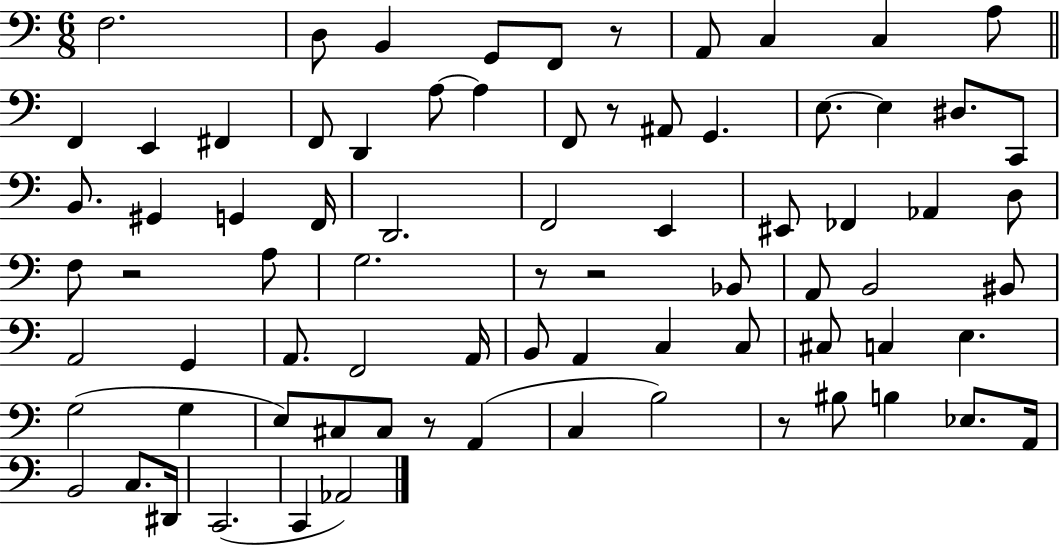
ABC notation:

X:1
T:
M:6/8
L:1/8
K:C clef=bass
F,6 | D, B,,2 G,, F,, z | A,, C,2 C,2 A, ||
K:C clef=bass
F,,2 E,,2 ^F,,2 | F,, D,,2 A,- A,2 | F,, z ^A,, G,,3 | E,3/2- E,2 ^D,3/2 C,, |
B,,3/2 ^G,,2 =G,,2 F,,/2 | D,,6 | F,,4 E,,2 | ^E,, _F,,2 _A,,2 D, |
F, z4 A, | G,6 | z z4 _B,, | A,, B,,4 ^B,, |
A,,4 G,,2 | A,,3/2 F,,4 A,,/2 | B,, A,,2 C,2 C, | ^C, =C,2 E,3 |
(G,4 G,2 | E,) ^C, ^C, z (A,,2 | C,2 B,4) | z ^B, =B,2 _E,3/2 A,,/2 |
B,,4 C,3/2 ^D,,/2 | (C,,6 | C,,2 _A,,4) |]